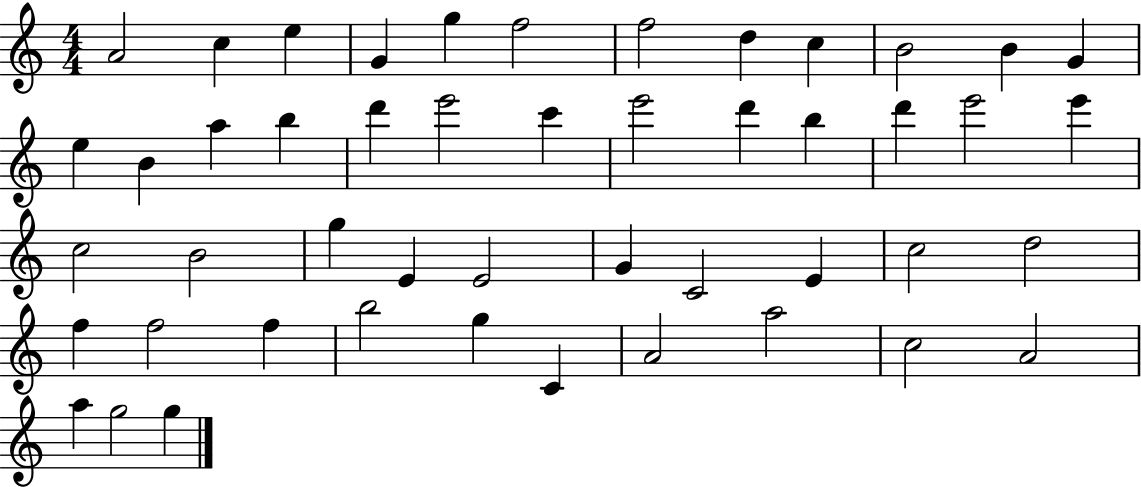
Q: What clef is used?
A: treble